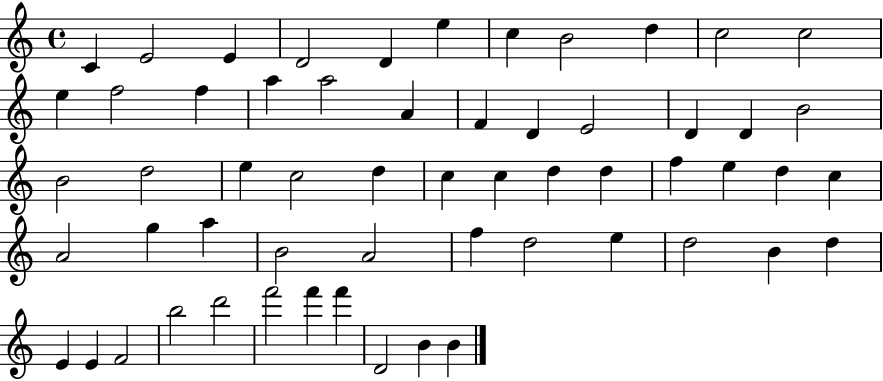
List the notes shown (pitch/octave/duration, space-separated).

C4/q E4/h E4/q D4/h D4/q E5/q C5/q B4/h D5/q C5/h C5/h E5/q F5/h F5/q A5/q A5/h A4/q F4/q D4/q E4/h D4/q D4/q B4/h B4/h D5/h E5/q C5/h D5/q C5/q C5/q D5/q D5/q F5/q E5/q D5/q C5/q A4/h G5/q A5/q B4/h A4/h F5/q D5/h E5/q D5/h B4/q D5/q E4/q E4/q F4/h B5/h D6/h F6/h F6/q F6/q D4/h B4/q B4/q